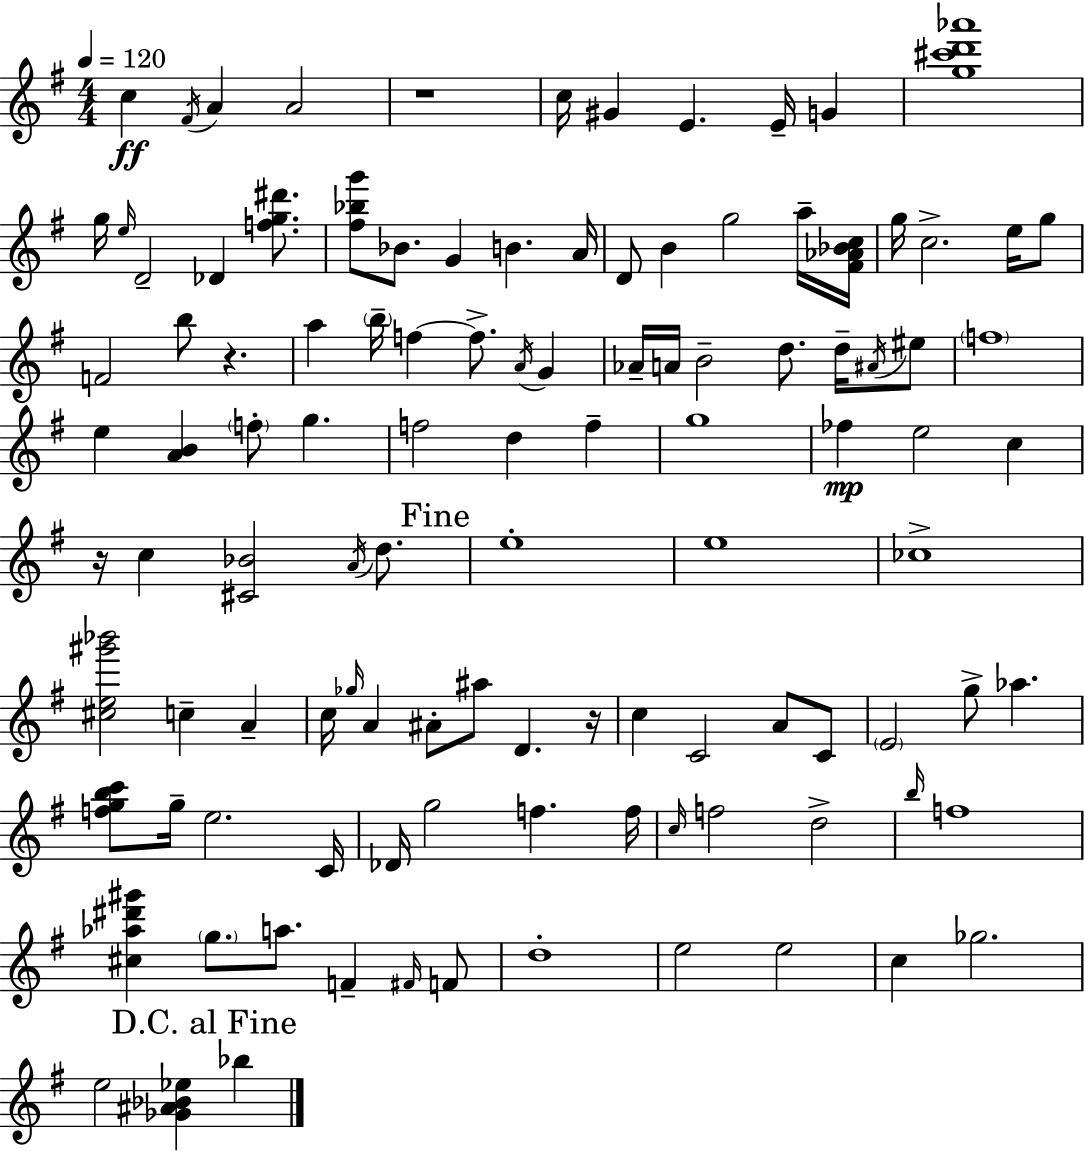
{
  \clef treble
  \numericTimeSignature
  \time 4/4
  \key e \minor
  \tempo 4 = 120
  c''4\ff \acciaccatura { fis'16 } a'4 a'2 | r1 | c''16 gis'4 e'4. e'16-- g'4 | <g'' cis''' d''' aes'''>1 | \break g''16 \grace { e''16 } d'2-- des'4 <f'' g'' dis'''>8. | <fis'' bes'' g'''>8 bes'8. g'4 b'4. a'16 | d'8 b'4 g''2 a''16-- <fis' aes' bes' c''>16 | g''16 c''2.-> e''16 g''8 | \break f'2 b''8 r4. | a''4 \parenthesize b''16-- f''4~ f''8.-> \acciaccatura { a'16 } g'4 | aes'16-- a'16 b'2-- d''8. d''16-- \acciaccatura { ais'16 } eis''8 | \parenthesize f''1 | \break e''4 <a' b'>4 \parenthesize f''8-. g''4. | f''2 d''4 f''4-- | g''1 | fes''4\mp e''2 c''4 | \break r16 c''4 <cis' bes'>2 \acciaccatura { a'16 } d''8. | \once \override Score.RehearsalMark.break-visibility = #begin-of-line-invisible \once \override Score.RehearsalMark.self-alignment-X = #RIGHT \mark "Fine" e''1-. | e''1 | ces''1-> | \break <cis'' e'' gis''' bes'''>2 c''4-- a'4-- | c''16 \grace { ges''16 } a'4 ais'8-. ais''8 d'4. r16 | c''4 c'2 a'8 c'8 | \parenthesize e'2 g''8-> aes''4. | \break <f'' g'' b'' c'''>8 g''16-- e''2. c'16 | des'16 g''2 f''4. f''16 | \grace { c''16 } f''2 d''2-> | \grace { b''16 } f''1 | \break <cis'' aes'' dis''' gis'''>4 \parenthesize g''8. a''8. f'4-- \grace { fis'16 } f'8 | d''1-. | e''2 e''2 | c''4 ges''2. | \break e''2 <ges' ais' bes' ees''>4 bes''4 | \once \override Score.RehearsalMark.break-visibility = #begin-of-line-invisible \once \override Score.RehearsalMark.self-alignment-X = #RIGHT \mark "D.C. al Fine" \bar "|."
}